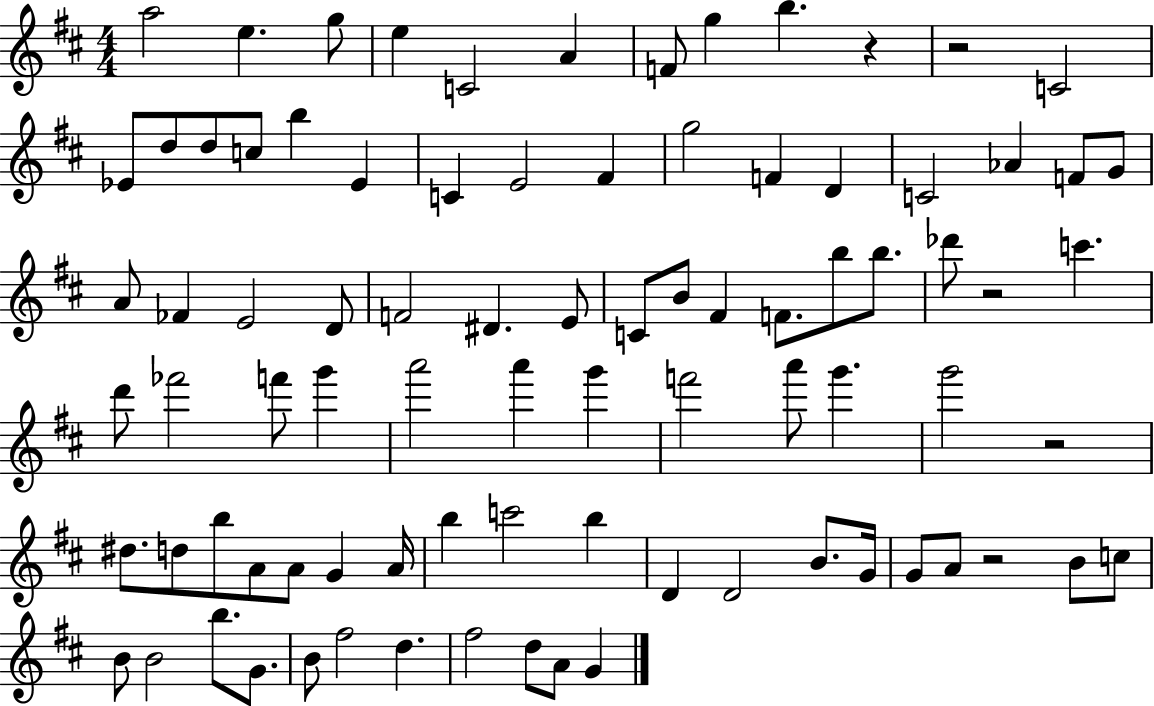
{
  \clef treble
  \numericTimeSignature
  \time 4/4
  \key d \major
  a''2 e''4. g''8 | e''4 c'2 a'4 | f'8 g''4 b''4. r4 | r2 c'2 | \break ees'8 d''8 d''8 c''8 b''4 ees'4 | c'4 e'2 fis'4 | g''2 f'4 d'4 | c'2 aes'4 f'8 g'8 | \break a'8 fes'4 e'2 d'8 | f'2 dis'4. e'8 | c'8 b'8 fis'4 f'8. b''8 b''8. | des'''8 r2 c'''4. | \break d'''8 fes'''2 f'''8 g'''4 | a'''2 a'''4 g'''4 | f'''2 a'''8 g'''4. | g'''2 r2 | \break dis''8. d''8 b''8 a'8 a'8 g'4 a'16 | b''4 c'''2 b''4 | d'4 d'2 b'8. g'16 | g'8 a'8 r2 b'8 c''8 | \break b'8 b'2 b''8. g'8. | b'8 fis''2 d''4. | fis''2 d''8 a'8 g'4 | \bar "|."
}